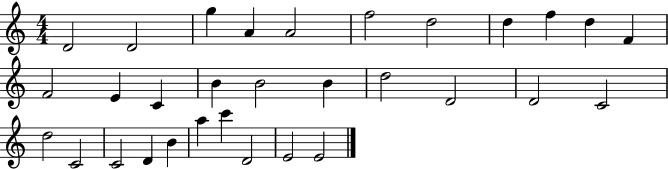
D4/h D4/h G5/q A4/q A4/h F5/h D5/h D5/q F5/q D5/q F4/q F4/h E4/q C4/q B4/q B4/h B4/q D5/h D4/h D4/h C4/h D5/h C4/h C4/h D4/q B4/q A5/q C6/q D4/h E4/h E4/h